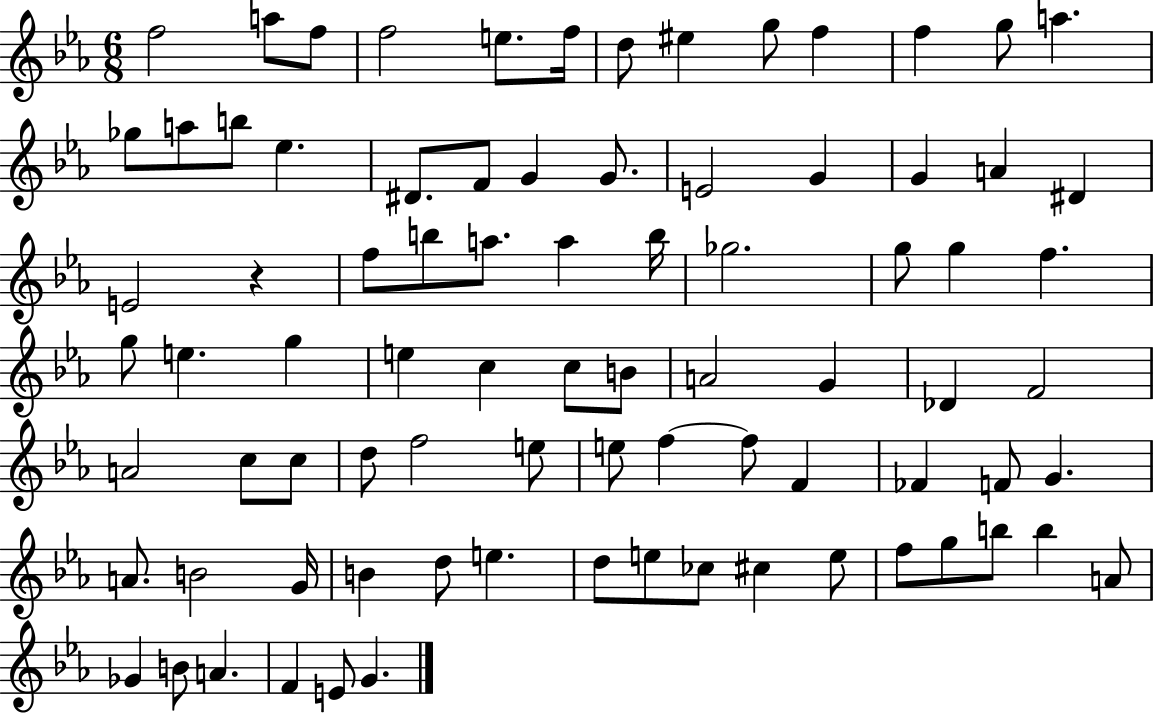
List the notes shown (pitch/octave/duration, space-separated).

F5/h A5/e F5/e F5/h E5/e. F5/s D5/e E#5/q G5/e F5/q F5/q G5/e A5/q. Gb5/e A5/e B5/e Eb5/q. D#4/e. F4/e G4/q G4/e. E4/h G4/q G4/q A4/q D#4/q E4/h R/q F5/e B5/e A5/e. A5/q B5/s Gb5/h. G5/e G5/q F5/q. G5/e E5/q. G5/q E5/q C5/q C5/e B4/e A4/h G4/q Db4/q F4/h A4/h C5/e C5/e D5/e F5/h E5/e E5/e F5/q F5/e F4/q Fb4/q F4/e G4/q. A4/e. B4/h G4/s B4/q D5/e E5/q. D5/e E5/e Cb5/e C#5/q E5/e F5/e G5/e B5/e B5/q A4/e Gb4/q B4/e A4/q. F4/q E4/e G4/q.